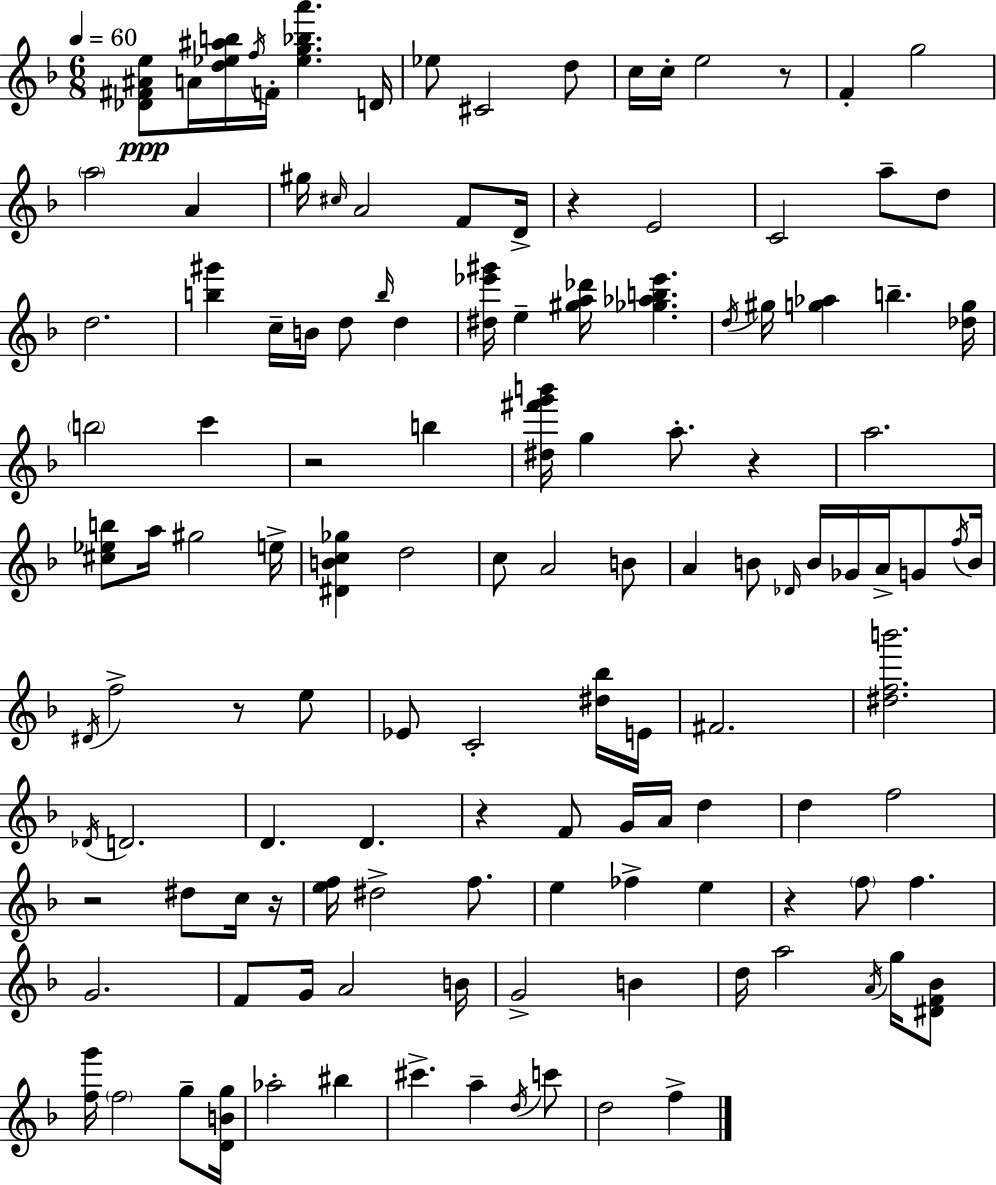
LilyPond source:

{
  \clef treble
  \numericTimeSignature
  \time 6/8
  \key f \major
  \tempo 4 = 60
  <des' fis' ais' e''>8\ppp a'16 <d'' ees'' ais'' b''>16 \acciaccatura { f''16 } f'16-. <ees'' g'' bes'' a'''>4. d'16 | ees''8 cis'2 d''8 | c''16 c''16-. e''2 r8 | f'4-. g''2 | \break \parenthesize a''2 a'4 | gis''16 \grace { cis''16 } a'2 f'8 d'16-> | r4 e'2 | c'2 a''8-- d''8 | \break d''2. | <b'' gis'''>4 c''16-- b'16 d''8 \grace { b''16 } d''4 | <dis'' ees''' gis'''>16 e''4-- <gis'' a'' des'''>16 <ges'' aes'' b'' ees'''>4. | \acciaccatura { d''16 } gis''16 <g'' aes''>4 b''4.-- <des'' g''>16 | \break \parenthesize b''2 c'''4 | r2 b''4 | <dis'' fis''' g''' b'''>16 g''4 a''8.-. r4 | a''2. | \break <cis'' ees'' b''>8 a''16 gis''2 e''16-> | <dis' b' c'' ges''>4 d''2 | c''8 a'2 b'8 | a'4 b'8 \grace { des'16 } b'16 ges'16 a'16-> g'8 \acciaccatura { f''16 } b'16 | \break \acciaccatura { dis'16 } f''2-> r8 e''8 | ees'8 c'2-. <dis'' bes''>16 e'16 | fis'2. | <dis'' f'' b'''>2. | \break \acciaccatura { des'16 } d'2. | d'4. d'4. | r4 f'8 g'16 a'16 d''4 | d''4 f''2 | \break r2 dis''8 c''16 r16 | <e'' f''>16 dis''2-> f''8. | e''4 fes''4-> e''4 | r4 \parenthesize f''8 f''4. | \break g'2. | f'8 g'16 a'2 b'16 | g'2-> b'4 | d''16 a''2 \acciaccatura { a'16 } g''16 <dis' f' bes'>8 | \break <f'' g'''>16 \parenthesize f''2 g''8-- <d' b' g''>16 | aes''2-. bis''4 | cis'''4.-> a''4-- \acciaccatura { d''16 } c'''8 | d''2 f''4-> | \break \bar "|."
}